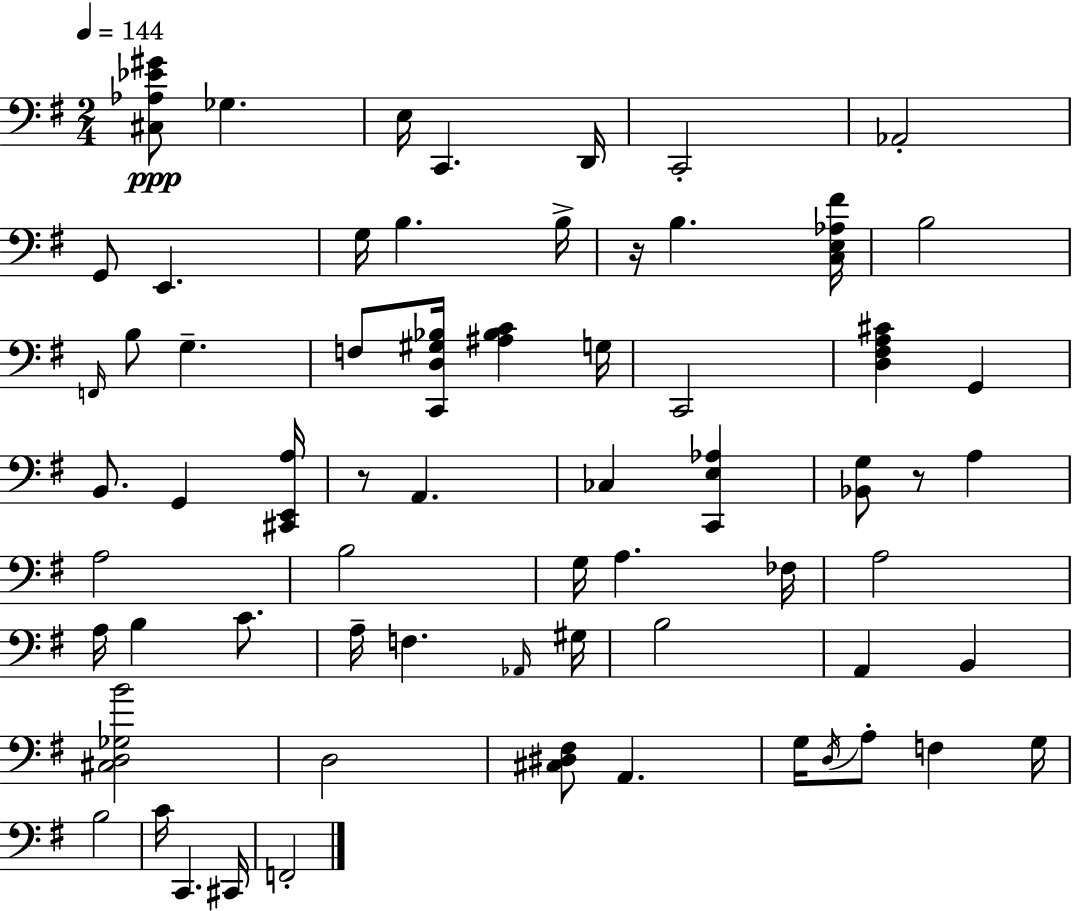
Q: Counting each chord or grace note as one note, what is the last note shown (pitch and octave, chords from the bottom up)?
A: F2